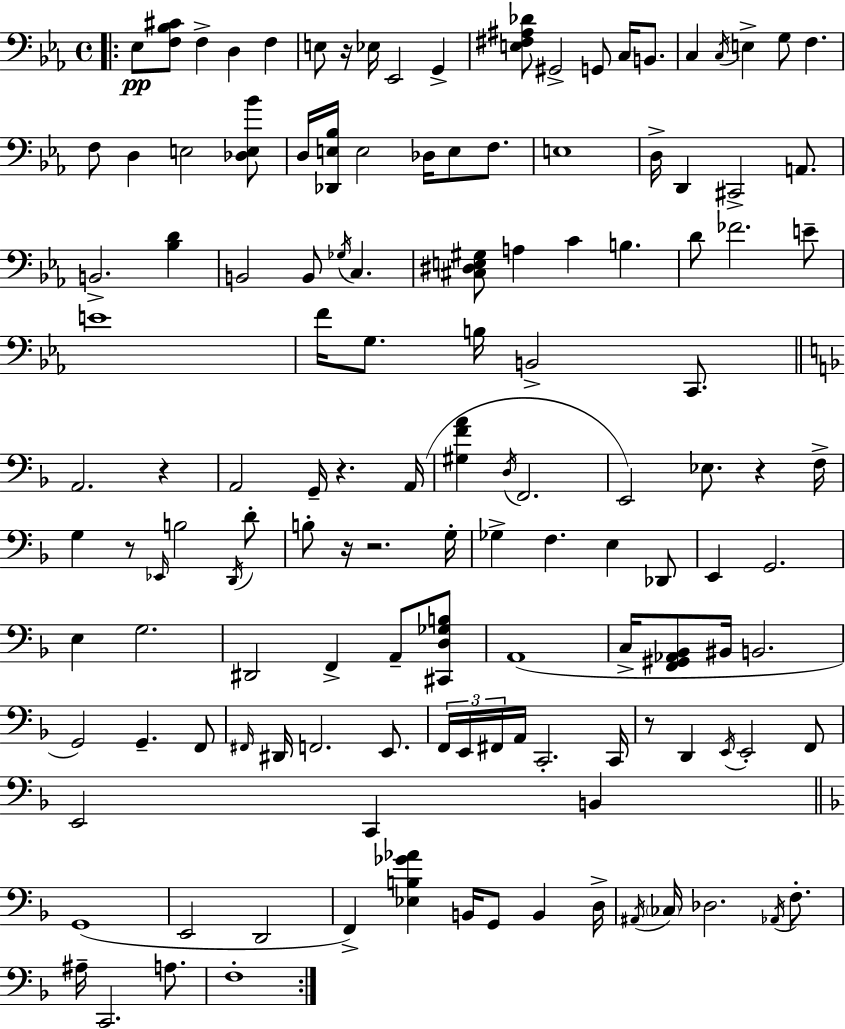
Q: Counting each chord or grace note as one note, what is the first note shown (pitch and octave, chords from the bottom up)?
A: Eb3